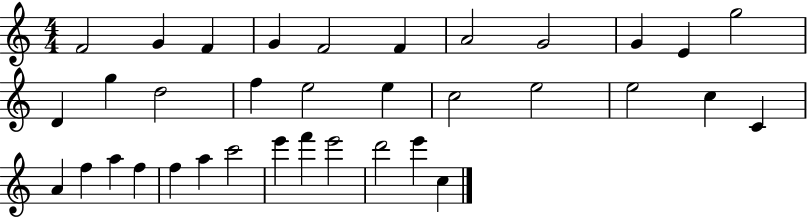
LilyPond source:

{
  \clef treble
  \numericTimeSignature
  \time 4/4
  \key c \major
  f'2 g'4 f'4 | g'4 f'2 f'4 | a'2 g'2 | g'4 e'4 g''2 | \break d'4 g''4 d''2 | f''4 e''2 e''4 | c''2 e''2 | e''2 c''4 c'4 | \break a'4 f''4 a''4 f''4 | f''4 a''4 c'''2 | e'''4 f'''4 e'''2 | d'''2 e'''4 c''4 | \break \bar "|."
}